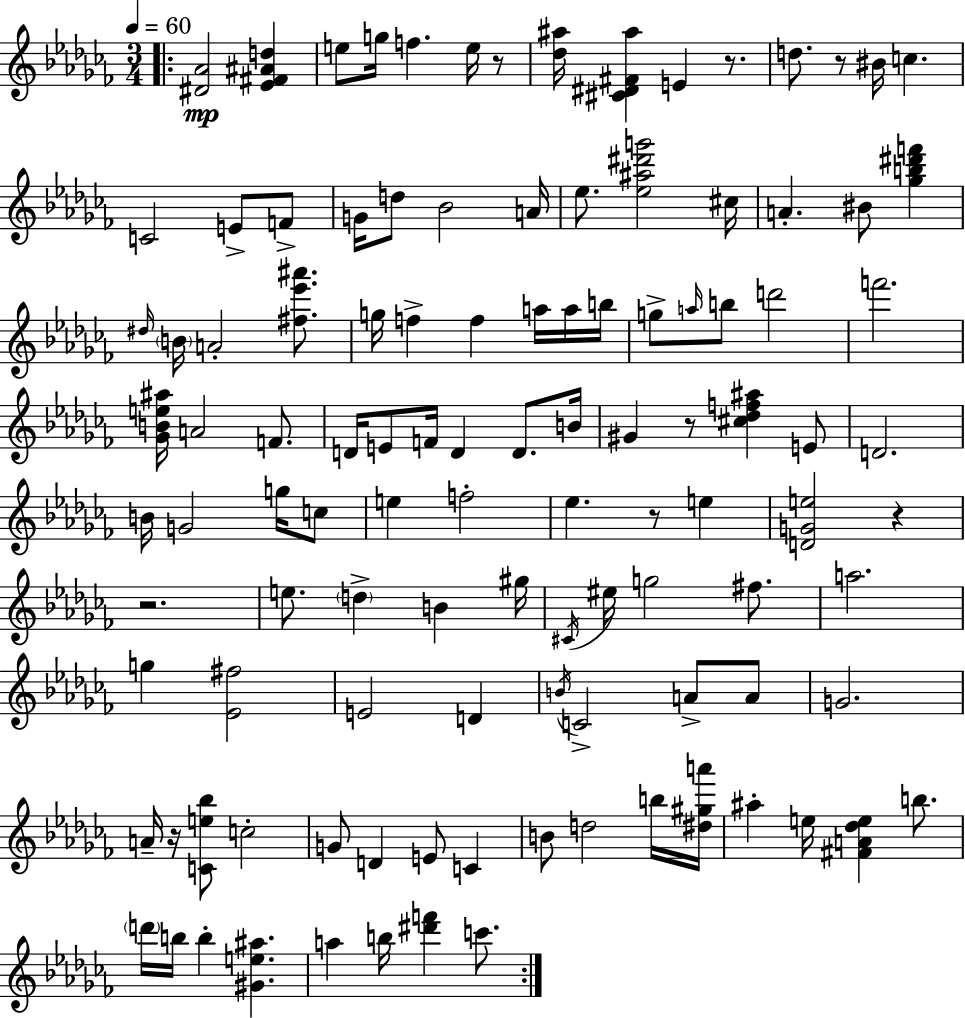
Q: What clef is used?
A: treble